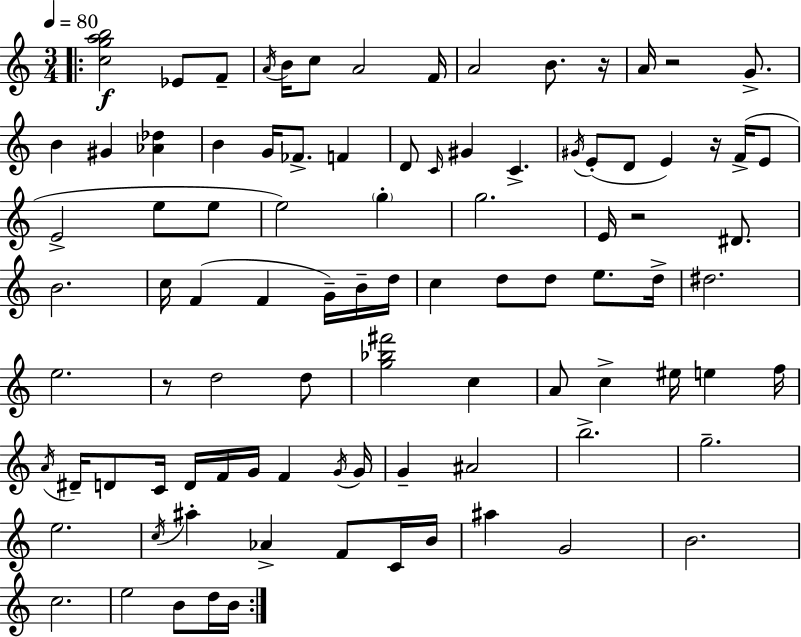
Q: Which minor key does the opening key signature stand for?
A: A minor